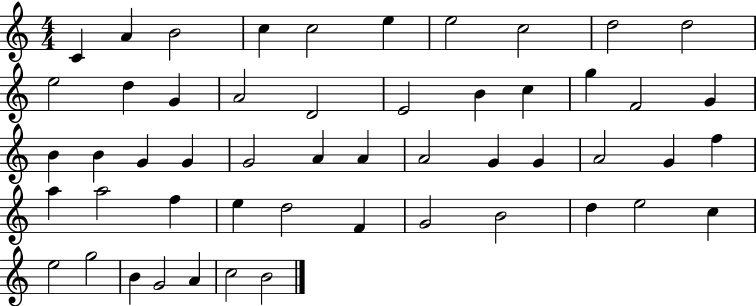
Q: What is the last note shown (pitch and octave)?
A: B4